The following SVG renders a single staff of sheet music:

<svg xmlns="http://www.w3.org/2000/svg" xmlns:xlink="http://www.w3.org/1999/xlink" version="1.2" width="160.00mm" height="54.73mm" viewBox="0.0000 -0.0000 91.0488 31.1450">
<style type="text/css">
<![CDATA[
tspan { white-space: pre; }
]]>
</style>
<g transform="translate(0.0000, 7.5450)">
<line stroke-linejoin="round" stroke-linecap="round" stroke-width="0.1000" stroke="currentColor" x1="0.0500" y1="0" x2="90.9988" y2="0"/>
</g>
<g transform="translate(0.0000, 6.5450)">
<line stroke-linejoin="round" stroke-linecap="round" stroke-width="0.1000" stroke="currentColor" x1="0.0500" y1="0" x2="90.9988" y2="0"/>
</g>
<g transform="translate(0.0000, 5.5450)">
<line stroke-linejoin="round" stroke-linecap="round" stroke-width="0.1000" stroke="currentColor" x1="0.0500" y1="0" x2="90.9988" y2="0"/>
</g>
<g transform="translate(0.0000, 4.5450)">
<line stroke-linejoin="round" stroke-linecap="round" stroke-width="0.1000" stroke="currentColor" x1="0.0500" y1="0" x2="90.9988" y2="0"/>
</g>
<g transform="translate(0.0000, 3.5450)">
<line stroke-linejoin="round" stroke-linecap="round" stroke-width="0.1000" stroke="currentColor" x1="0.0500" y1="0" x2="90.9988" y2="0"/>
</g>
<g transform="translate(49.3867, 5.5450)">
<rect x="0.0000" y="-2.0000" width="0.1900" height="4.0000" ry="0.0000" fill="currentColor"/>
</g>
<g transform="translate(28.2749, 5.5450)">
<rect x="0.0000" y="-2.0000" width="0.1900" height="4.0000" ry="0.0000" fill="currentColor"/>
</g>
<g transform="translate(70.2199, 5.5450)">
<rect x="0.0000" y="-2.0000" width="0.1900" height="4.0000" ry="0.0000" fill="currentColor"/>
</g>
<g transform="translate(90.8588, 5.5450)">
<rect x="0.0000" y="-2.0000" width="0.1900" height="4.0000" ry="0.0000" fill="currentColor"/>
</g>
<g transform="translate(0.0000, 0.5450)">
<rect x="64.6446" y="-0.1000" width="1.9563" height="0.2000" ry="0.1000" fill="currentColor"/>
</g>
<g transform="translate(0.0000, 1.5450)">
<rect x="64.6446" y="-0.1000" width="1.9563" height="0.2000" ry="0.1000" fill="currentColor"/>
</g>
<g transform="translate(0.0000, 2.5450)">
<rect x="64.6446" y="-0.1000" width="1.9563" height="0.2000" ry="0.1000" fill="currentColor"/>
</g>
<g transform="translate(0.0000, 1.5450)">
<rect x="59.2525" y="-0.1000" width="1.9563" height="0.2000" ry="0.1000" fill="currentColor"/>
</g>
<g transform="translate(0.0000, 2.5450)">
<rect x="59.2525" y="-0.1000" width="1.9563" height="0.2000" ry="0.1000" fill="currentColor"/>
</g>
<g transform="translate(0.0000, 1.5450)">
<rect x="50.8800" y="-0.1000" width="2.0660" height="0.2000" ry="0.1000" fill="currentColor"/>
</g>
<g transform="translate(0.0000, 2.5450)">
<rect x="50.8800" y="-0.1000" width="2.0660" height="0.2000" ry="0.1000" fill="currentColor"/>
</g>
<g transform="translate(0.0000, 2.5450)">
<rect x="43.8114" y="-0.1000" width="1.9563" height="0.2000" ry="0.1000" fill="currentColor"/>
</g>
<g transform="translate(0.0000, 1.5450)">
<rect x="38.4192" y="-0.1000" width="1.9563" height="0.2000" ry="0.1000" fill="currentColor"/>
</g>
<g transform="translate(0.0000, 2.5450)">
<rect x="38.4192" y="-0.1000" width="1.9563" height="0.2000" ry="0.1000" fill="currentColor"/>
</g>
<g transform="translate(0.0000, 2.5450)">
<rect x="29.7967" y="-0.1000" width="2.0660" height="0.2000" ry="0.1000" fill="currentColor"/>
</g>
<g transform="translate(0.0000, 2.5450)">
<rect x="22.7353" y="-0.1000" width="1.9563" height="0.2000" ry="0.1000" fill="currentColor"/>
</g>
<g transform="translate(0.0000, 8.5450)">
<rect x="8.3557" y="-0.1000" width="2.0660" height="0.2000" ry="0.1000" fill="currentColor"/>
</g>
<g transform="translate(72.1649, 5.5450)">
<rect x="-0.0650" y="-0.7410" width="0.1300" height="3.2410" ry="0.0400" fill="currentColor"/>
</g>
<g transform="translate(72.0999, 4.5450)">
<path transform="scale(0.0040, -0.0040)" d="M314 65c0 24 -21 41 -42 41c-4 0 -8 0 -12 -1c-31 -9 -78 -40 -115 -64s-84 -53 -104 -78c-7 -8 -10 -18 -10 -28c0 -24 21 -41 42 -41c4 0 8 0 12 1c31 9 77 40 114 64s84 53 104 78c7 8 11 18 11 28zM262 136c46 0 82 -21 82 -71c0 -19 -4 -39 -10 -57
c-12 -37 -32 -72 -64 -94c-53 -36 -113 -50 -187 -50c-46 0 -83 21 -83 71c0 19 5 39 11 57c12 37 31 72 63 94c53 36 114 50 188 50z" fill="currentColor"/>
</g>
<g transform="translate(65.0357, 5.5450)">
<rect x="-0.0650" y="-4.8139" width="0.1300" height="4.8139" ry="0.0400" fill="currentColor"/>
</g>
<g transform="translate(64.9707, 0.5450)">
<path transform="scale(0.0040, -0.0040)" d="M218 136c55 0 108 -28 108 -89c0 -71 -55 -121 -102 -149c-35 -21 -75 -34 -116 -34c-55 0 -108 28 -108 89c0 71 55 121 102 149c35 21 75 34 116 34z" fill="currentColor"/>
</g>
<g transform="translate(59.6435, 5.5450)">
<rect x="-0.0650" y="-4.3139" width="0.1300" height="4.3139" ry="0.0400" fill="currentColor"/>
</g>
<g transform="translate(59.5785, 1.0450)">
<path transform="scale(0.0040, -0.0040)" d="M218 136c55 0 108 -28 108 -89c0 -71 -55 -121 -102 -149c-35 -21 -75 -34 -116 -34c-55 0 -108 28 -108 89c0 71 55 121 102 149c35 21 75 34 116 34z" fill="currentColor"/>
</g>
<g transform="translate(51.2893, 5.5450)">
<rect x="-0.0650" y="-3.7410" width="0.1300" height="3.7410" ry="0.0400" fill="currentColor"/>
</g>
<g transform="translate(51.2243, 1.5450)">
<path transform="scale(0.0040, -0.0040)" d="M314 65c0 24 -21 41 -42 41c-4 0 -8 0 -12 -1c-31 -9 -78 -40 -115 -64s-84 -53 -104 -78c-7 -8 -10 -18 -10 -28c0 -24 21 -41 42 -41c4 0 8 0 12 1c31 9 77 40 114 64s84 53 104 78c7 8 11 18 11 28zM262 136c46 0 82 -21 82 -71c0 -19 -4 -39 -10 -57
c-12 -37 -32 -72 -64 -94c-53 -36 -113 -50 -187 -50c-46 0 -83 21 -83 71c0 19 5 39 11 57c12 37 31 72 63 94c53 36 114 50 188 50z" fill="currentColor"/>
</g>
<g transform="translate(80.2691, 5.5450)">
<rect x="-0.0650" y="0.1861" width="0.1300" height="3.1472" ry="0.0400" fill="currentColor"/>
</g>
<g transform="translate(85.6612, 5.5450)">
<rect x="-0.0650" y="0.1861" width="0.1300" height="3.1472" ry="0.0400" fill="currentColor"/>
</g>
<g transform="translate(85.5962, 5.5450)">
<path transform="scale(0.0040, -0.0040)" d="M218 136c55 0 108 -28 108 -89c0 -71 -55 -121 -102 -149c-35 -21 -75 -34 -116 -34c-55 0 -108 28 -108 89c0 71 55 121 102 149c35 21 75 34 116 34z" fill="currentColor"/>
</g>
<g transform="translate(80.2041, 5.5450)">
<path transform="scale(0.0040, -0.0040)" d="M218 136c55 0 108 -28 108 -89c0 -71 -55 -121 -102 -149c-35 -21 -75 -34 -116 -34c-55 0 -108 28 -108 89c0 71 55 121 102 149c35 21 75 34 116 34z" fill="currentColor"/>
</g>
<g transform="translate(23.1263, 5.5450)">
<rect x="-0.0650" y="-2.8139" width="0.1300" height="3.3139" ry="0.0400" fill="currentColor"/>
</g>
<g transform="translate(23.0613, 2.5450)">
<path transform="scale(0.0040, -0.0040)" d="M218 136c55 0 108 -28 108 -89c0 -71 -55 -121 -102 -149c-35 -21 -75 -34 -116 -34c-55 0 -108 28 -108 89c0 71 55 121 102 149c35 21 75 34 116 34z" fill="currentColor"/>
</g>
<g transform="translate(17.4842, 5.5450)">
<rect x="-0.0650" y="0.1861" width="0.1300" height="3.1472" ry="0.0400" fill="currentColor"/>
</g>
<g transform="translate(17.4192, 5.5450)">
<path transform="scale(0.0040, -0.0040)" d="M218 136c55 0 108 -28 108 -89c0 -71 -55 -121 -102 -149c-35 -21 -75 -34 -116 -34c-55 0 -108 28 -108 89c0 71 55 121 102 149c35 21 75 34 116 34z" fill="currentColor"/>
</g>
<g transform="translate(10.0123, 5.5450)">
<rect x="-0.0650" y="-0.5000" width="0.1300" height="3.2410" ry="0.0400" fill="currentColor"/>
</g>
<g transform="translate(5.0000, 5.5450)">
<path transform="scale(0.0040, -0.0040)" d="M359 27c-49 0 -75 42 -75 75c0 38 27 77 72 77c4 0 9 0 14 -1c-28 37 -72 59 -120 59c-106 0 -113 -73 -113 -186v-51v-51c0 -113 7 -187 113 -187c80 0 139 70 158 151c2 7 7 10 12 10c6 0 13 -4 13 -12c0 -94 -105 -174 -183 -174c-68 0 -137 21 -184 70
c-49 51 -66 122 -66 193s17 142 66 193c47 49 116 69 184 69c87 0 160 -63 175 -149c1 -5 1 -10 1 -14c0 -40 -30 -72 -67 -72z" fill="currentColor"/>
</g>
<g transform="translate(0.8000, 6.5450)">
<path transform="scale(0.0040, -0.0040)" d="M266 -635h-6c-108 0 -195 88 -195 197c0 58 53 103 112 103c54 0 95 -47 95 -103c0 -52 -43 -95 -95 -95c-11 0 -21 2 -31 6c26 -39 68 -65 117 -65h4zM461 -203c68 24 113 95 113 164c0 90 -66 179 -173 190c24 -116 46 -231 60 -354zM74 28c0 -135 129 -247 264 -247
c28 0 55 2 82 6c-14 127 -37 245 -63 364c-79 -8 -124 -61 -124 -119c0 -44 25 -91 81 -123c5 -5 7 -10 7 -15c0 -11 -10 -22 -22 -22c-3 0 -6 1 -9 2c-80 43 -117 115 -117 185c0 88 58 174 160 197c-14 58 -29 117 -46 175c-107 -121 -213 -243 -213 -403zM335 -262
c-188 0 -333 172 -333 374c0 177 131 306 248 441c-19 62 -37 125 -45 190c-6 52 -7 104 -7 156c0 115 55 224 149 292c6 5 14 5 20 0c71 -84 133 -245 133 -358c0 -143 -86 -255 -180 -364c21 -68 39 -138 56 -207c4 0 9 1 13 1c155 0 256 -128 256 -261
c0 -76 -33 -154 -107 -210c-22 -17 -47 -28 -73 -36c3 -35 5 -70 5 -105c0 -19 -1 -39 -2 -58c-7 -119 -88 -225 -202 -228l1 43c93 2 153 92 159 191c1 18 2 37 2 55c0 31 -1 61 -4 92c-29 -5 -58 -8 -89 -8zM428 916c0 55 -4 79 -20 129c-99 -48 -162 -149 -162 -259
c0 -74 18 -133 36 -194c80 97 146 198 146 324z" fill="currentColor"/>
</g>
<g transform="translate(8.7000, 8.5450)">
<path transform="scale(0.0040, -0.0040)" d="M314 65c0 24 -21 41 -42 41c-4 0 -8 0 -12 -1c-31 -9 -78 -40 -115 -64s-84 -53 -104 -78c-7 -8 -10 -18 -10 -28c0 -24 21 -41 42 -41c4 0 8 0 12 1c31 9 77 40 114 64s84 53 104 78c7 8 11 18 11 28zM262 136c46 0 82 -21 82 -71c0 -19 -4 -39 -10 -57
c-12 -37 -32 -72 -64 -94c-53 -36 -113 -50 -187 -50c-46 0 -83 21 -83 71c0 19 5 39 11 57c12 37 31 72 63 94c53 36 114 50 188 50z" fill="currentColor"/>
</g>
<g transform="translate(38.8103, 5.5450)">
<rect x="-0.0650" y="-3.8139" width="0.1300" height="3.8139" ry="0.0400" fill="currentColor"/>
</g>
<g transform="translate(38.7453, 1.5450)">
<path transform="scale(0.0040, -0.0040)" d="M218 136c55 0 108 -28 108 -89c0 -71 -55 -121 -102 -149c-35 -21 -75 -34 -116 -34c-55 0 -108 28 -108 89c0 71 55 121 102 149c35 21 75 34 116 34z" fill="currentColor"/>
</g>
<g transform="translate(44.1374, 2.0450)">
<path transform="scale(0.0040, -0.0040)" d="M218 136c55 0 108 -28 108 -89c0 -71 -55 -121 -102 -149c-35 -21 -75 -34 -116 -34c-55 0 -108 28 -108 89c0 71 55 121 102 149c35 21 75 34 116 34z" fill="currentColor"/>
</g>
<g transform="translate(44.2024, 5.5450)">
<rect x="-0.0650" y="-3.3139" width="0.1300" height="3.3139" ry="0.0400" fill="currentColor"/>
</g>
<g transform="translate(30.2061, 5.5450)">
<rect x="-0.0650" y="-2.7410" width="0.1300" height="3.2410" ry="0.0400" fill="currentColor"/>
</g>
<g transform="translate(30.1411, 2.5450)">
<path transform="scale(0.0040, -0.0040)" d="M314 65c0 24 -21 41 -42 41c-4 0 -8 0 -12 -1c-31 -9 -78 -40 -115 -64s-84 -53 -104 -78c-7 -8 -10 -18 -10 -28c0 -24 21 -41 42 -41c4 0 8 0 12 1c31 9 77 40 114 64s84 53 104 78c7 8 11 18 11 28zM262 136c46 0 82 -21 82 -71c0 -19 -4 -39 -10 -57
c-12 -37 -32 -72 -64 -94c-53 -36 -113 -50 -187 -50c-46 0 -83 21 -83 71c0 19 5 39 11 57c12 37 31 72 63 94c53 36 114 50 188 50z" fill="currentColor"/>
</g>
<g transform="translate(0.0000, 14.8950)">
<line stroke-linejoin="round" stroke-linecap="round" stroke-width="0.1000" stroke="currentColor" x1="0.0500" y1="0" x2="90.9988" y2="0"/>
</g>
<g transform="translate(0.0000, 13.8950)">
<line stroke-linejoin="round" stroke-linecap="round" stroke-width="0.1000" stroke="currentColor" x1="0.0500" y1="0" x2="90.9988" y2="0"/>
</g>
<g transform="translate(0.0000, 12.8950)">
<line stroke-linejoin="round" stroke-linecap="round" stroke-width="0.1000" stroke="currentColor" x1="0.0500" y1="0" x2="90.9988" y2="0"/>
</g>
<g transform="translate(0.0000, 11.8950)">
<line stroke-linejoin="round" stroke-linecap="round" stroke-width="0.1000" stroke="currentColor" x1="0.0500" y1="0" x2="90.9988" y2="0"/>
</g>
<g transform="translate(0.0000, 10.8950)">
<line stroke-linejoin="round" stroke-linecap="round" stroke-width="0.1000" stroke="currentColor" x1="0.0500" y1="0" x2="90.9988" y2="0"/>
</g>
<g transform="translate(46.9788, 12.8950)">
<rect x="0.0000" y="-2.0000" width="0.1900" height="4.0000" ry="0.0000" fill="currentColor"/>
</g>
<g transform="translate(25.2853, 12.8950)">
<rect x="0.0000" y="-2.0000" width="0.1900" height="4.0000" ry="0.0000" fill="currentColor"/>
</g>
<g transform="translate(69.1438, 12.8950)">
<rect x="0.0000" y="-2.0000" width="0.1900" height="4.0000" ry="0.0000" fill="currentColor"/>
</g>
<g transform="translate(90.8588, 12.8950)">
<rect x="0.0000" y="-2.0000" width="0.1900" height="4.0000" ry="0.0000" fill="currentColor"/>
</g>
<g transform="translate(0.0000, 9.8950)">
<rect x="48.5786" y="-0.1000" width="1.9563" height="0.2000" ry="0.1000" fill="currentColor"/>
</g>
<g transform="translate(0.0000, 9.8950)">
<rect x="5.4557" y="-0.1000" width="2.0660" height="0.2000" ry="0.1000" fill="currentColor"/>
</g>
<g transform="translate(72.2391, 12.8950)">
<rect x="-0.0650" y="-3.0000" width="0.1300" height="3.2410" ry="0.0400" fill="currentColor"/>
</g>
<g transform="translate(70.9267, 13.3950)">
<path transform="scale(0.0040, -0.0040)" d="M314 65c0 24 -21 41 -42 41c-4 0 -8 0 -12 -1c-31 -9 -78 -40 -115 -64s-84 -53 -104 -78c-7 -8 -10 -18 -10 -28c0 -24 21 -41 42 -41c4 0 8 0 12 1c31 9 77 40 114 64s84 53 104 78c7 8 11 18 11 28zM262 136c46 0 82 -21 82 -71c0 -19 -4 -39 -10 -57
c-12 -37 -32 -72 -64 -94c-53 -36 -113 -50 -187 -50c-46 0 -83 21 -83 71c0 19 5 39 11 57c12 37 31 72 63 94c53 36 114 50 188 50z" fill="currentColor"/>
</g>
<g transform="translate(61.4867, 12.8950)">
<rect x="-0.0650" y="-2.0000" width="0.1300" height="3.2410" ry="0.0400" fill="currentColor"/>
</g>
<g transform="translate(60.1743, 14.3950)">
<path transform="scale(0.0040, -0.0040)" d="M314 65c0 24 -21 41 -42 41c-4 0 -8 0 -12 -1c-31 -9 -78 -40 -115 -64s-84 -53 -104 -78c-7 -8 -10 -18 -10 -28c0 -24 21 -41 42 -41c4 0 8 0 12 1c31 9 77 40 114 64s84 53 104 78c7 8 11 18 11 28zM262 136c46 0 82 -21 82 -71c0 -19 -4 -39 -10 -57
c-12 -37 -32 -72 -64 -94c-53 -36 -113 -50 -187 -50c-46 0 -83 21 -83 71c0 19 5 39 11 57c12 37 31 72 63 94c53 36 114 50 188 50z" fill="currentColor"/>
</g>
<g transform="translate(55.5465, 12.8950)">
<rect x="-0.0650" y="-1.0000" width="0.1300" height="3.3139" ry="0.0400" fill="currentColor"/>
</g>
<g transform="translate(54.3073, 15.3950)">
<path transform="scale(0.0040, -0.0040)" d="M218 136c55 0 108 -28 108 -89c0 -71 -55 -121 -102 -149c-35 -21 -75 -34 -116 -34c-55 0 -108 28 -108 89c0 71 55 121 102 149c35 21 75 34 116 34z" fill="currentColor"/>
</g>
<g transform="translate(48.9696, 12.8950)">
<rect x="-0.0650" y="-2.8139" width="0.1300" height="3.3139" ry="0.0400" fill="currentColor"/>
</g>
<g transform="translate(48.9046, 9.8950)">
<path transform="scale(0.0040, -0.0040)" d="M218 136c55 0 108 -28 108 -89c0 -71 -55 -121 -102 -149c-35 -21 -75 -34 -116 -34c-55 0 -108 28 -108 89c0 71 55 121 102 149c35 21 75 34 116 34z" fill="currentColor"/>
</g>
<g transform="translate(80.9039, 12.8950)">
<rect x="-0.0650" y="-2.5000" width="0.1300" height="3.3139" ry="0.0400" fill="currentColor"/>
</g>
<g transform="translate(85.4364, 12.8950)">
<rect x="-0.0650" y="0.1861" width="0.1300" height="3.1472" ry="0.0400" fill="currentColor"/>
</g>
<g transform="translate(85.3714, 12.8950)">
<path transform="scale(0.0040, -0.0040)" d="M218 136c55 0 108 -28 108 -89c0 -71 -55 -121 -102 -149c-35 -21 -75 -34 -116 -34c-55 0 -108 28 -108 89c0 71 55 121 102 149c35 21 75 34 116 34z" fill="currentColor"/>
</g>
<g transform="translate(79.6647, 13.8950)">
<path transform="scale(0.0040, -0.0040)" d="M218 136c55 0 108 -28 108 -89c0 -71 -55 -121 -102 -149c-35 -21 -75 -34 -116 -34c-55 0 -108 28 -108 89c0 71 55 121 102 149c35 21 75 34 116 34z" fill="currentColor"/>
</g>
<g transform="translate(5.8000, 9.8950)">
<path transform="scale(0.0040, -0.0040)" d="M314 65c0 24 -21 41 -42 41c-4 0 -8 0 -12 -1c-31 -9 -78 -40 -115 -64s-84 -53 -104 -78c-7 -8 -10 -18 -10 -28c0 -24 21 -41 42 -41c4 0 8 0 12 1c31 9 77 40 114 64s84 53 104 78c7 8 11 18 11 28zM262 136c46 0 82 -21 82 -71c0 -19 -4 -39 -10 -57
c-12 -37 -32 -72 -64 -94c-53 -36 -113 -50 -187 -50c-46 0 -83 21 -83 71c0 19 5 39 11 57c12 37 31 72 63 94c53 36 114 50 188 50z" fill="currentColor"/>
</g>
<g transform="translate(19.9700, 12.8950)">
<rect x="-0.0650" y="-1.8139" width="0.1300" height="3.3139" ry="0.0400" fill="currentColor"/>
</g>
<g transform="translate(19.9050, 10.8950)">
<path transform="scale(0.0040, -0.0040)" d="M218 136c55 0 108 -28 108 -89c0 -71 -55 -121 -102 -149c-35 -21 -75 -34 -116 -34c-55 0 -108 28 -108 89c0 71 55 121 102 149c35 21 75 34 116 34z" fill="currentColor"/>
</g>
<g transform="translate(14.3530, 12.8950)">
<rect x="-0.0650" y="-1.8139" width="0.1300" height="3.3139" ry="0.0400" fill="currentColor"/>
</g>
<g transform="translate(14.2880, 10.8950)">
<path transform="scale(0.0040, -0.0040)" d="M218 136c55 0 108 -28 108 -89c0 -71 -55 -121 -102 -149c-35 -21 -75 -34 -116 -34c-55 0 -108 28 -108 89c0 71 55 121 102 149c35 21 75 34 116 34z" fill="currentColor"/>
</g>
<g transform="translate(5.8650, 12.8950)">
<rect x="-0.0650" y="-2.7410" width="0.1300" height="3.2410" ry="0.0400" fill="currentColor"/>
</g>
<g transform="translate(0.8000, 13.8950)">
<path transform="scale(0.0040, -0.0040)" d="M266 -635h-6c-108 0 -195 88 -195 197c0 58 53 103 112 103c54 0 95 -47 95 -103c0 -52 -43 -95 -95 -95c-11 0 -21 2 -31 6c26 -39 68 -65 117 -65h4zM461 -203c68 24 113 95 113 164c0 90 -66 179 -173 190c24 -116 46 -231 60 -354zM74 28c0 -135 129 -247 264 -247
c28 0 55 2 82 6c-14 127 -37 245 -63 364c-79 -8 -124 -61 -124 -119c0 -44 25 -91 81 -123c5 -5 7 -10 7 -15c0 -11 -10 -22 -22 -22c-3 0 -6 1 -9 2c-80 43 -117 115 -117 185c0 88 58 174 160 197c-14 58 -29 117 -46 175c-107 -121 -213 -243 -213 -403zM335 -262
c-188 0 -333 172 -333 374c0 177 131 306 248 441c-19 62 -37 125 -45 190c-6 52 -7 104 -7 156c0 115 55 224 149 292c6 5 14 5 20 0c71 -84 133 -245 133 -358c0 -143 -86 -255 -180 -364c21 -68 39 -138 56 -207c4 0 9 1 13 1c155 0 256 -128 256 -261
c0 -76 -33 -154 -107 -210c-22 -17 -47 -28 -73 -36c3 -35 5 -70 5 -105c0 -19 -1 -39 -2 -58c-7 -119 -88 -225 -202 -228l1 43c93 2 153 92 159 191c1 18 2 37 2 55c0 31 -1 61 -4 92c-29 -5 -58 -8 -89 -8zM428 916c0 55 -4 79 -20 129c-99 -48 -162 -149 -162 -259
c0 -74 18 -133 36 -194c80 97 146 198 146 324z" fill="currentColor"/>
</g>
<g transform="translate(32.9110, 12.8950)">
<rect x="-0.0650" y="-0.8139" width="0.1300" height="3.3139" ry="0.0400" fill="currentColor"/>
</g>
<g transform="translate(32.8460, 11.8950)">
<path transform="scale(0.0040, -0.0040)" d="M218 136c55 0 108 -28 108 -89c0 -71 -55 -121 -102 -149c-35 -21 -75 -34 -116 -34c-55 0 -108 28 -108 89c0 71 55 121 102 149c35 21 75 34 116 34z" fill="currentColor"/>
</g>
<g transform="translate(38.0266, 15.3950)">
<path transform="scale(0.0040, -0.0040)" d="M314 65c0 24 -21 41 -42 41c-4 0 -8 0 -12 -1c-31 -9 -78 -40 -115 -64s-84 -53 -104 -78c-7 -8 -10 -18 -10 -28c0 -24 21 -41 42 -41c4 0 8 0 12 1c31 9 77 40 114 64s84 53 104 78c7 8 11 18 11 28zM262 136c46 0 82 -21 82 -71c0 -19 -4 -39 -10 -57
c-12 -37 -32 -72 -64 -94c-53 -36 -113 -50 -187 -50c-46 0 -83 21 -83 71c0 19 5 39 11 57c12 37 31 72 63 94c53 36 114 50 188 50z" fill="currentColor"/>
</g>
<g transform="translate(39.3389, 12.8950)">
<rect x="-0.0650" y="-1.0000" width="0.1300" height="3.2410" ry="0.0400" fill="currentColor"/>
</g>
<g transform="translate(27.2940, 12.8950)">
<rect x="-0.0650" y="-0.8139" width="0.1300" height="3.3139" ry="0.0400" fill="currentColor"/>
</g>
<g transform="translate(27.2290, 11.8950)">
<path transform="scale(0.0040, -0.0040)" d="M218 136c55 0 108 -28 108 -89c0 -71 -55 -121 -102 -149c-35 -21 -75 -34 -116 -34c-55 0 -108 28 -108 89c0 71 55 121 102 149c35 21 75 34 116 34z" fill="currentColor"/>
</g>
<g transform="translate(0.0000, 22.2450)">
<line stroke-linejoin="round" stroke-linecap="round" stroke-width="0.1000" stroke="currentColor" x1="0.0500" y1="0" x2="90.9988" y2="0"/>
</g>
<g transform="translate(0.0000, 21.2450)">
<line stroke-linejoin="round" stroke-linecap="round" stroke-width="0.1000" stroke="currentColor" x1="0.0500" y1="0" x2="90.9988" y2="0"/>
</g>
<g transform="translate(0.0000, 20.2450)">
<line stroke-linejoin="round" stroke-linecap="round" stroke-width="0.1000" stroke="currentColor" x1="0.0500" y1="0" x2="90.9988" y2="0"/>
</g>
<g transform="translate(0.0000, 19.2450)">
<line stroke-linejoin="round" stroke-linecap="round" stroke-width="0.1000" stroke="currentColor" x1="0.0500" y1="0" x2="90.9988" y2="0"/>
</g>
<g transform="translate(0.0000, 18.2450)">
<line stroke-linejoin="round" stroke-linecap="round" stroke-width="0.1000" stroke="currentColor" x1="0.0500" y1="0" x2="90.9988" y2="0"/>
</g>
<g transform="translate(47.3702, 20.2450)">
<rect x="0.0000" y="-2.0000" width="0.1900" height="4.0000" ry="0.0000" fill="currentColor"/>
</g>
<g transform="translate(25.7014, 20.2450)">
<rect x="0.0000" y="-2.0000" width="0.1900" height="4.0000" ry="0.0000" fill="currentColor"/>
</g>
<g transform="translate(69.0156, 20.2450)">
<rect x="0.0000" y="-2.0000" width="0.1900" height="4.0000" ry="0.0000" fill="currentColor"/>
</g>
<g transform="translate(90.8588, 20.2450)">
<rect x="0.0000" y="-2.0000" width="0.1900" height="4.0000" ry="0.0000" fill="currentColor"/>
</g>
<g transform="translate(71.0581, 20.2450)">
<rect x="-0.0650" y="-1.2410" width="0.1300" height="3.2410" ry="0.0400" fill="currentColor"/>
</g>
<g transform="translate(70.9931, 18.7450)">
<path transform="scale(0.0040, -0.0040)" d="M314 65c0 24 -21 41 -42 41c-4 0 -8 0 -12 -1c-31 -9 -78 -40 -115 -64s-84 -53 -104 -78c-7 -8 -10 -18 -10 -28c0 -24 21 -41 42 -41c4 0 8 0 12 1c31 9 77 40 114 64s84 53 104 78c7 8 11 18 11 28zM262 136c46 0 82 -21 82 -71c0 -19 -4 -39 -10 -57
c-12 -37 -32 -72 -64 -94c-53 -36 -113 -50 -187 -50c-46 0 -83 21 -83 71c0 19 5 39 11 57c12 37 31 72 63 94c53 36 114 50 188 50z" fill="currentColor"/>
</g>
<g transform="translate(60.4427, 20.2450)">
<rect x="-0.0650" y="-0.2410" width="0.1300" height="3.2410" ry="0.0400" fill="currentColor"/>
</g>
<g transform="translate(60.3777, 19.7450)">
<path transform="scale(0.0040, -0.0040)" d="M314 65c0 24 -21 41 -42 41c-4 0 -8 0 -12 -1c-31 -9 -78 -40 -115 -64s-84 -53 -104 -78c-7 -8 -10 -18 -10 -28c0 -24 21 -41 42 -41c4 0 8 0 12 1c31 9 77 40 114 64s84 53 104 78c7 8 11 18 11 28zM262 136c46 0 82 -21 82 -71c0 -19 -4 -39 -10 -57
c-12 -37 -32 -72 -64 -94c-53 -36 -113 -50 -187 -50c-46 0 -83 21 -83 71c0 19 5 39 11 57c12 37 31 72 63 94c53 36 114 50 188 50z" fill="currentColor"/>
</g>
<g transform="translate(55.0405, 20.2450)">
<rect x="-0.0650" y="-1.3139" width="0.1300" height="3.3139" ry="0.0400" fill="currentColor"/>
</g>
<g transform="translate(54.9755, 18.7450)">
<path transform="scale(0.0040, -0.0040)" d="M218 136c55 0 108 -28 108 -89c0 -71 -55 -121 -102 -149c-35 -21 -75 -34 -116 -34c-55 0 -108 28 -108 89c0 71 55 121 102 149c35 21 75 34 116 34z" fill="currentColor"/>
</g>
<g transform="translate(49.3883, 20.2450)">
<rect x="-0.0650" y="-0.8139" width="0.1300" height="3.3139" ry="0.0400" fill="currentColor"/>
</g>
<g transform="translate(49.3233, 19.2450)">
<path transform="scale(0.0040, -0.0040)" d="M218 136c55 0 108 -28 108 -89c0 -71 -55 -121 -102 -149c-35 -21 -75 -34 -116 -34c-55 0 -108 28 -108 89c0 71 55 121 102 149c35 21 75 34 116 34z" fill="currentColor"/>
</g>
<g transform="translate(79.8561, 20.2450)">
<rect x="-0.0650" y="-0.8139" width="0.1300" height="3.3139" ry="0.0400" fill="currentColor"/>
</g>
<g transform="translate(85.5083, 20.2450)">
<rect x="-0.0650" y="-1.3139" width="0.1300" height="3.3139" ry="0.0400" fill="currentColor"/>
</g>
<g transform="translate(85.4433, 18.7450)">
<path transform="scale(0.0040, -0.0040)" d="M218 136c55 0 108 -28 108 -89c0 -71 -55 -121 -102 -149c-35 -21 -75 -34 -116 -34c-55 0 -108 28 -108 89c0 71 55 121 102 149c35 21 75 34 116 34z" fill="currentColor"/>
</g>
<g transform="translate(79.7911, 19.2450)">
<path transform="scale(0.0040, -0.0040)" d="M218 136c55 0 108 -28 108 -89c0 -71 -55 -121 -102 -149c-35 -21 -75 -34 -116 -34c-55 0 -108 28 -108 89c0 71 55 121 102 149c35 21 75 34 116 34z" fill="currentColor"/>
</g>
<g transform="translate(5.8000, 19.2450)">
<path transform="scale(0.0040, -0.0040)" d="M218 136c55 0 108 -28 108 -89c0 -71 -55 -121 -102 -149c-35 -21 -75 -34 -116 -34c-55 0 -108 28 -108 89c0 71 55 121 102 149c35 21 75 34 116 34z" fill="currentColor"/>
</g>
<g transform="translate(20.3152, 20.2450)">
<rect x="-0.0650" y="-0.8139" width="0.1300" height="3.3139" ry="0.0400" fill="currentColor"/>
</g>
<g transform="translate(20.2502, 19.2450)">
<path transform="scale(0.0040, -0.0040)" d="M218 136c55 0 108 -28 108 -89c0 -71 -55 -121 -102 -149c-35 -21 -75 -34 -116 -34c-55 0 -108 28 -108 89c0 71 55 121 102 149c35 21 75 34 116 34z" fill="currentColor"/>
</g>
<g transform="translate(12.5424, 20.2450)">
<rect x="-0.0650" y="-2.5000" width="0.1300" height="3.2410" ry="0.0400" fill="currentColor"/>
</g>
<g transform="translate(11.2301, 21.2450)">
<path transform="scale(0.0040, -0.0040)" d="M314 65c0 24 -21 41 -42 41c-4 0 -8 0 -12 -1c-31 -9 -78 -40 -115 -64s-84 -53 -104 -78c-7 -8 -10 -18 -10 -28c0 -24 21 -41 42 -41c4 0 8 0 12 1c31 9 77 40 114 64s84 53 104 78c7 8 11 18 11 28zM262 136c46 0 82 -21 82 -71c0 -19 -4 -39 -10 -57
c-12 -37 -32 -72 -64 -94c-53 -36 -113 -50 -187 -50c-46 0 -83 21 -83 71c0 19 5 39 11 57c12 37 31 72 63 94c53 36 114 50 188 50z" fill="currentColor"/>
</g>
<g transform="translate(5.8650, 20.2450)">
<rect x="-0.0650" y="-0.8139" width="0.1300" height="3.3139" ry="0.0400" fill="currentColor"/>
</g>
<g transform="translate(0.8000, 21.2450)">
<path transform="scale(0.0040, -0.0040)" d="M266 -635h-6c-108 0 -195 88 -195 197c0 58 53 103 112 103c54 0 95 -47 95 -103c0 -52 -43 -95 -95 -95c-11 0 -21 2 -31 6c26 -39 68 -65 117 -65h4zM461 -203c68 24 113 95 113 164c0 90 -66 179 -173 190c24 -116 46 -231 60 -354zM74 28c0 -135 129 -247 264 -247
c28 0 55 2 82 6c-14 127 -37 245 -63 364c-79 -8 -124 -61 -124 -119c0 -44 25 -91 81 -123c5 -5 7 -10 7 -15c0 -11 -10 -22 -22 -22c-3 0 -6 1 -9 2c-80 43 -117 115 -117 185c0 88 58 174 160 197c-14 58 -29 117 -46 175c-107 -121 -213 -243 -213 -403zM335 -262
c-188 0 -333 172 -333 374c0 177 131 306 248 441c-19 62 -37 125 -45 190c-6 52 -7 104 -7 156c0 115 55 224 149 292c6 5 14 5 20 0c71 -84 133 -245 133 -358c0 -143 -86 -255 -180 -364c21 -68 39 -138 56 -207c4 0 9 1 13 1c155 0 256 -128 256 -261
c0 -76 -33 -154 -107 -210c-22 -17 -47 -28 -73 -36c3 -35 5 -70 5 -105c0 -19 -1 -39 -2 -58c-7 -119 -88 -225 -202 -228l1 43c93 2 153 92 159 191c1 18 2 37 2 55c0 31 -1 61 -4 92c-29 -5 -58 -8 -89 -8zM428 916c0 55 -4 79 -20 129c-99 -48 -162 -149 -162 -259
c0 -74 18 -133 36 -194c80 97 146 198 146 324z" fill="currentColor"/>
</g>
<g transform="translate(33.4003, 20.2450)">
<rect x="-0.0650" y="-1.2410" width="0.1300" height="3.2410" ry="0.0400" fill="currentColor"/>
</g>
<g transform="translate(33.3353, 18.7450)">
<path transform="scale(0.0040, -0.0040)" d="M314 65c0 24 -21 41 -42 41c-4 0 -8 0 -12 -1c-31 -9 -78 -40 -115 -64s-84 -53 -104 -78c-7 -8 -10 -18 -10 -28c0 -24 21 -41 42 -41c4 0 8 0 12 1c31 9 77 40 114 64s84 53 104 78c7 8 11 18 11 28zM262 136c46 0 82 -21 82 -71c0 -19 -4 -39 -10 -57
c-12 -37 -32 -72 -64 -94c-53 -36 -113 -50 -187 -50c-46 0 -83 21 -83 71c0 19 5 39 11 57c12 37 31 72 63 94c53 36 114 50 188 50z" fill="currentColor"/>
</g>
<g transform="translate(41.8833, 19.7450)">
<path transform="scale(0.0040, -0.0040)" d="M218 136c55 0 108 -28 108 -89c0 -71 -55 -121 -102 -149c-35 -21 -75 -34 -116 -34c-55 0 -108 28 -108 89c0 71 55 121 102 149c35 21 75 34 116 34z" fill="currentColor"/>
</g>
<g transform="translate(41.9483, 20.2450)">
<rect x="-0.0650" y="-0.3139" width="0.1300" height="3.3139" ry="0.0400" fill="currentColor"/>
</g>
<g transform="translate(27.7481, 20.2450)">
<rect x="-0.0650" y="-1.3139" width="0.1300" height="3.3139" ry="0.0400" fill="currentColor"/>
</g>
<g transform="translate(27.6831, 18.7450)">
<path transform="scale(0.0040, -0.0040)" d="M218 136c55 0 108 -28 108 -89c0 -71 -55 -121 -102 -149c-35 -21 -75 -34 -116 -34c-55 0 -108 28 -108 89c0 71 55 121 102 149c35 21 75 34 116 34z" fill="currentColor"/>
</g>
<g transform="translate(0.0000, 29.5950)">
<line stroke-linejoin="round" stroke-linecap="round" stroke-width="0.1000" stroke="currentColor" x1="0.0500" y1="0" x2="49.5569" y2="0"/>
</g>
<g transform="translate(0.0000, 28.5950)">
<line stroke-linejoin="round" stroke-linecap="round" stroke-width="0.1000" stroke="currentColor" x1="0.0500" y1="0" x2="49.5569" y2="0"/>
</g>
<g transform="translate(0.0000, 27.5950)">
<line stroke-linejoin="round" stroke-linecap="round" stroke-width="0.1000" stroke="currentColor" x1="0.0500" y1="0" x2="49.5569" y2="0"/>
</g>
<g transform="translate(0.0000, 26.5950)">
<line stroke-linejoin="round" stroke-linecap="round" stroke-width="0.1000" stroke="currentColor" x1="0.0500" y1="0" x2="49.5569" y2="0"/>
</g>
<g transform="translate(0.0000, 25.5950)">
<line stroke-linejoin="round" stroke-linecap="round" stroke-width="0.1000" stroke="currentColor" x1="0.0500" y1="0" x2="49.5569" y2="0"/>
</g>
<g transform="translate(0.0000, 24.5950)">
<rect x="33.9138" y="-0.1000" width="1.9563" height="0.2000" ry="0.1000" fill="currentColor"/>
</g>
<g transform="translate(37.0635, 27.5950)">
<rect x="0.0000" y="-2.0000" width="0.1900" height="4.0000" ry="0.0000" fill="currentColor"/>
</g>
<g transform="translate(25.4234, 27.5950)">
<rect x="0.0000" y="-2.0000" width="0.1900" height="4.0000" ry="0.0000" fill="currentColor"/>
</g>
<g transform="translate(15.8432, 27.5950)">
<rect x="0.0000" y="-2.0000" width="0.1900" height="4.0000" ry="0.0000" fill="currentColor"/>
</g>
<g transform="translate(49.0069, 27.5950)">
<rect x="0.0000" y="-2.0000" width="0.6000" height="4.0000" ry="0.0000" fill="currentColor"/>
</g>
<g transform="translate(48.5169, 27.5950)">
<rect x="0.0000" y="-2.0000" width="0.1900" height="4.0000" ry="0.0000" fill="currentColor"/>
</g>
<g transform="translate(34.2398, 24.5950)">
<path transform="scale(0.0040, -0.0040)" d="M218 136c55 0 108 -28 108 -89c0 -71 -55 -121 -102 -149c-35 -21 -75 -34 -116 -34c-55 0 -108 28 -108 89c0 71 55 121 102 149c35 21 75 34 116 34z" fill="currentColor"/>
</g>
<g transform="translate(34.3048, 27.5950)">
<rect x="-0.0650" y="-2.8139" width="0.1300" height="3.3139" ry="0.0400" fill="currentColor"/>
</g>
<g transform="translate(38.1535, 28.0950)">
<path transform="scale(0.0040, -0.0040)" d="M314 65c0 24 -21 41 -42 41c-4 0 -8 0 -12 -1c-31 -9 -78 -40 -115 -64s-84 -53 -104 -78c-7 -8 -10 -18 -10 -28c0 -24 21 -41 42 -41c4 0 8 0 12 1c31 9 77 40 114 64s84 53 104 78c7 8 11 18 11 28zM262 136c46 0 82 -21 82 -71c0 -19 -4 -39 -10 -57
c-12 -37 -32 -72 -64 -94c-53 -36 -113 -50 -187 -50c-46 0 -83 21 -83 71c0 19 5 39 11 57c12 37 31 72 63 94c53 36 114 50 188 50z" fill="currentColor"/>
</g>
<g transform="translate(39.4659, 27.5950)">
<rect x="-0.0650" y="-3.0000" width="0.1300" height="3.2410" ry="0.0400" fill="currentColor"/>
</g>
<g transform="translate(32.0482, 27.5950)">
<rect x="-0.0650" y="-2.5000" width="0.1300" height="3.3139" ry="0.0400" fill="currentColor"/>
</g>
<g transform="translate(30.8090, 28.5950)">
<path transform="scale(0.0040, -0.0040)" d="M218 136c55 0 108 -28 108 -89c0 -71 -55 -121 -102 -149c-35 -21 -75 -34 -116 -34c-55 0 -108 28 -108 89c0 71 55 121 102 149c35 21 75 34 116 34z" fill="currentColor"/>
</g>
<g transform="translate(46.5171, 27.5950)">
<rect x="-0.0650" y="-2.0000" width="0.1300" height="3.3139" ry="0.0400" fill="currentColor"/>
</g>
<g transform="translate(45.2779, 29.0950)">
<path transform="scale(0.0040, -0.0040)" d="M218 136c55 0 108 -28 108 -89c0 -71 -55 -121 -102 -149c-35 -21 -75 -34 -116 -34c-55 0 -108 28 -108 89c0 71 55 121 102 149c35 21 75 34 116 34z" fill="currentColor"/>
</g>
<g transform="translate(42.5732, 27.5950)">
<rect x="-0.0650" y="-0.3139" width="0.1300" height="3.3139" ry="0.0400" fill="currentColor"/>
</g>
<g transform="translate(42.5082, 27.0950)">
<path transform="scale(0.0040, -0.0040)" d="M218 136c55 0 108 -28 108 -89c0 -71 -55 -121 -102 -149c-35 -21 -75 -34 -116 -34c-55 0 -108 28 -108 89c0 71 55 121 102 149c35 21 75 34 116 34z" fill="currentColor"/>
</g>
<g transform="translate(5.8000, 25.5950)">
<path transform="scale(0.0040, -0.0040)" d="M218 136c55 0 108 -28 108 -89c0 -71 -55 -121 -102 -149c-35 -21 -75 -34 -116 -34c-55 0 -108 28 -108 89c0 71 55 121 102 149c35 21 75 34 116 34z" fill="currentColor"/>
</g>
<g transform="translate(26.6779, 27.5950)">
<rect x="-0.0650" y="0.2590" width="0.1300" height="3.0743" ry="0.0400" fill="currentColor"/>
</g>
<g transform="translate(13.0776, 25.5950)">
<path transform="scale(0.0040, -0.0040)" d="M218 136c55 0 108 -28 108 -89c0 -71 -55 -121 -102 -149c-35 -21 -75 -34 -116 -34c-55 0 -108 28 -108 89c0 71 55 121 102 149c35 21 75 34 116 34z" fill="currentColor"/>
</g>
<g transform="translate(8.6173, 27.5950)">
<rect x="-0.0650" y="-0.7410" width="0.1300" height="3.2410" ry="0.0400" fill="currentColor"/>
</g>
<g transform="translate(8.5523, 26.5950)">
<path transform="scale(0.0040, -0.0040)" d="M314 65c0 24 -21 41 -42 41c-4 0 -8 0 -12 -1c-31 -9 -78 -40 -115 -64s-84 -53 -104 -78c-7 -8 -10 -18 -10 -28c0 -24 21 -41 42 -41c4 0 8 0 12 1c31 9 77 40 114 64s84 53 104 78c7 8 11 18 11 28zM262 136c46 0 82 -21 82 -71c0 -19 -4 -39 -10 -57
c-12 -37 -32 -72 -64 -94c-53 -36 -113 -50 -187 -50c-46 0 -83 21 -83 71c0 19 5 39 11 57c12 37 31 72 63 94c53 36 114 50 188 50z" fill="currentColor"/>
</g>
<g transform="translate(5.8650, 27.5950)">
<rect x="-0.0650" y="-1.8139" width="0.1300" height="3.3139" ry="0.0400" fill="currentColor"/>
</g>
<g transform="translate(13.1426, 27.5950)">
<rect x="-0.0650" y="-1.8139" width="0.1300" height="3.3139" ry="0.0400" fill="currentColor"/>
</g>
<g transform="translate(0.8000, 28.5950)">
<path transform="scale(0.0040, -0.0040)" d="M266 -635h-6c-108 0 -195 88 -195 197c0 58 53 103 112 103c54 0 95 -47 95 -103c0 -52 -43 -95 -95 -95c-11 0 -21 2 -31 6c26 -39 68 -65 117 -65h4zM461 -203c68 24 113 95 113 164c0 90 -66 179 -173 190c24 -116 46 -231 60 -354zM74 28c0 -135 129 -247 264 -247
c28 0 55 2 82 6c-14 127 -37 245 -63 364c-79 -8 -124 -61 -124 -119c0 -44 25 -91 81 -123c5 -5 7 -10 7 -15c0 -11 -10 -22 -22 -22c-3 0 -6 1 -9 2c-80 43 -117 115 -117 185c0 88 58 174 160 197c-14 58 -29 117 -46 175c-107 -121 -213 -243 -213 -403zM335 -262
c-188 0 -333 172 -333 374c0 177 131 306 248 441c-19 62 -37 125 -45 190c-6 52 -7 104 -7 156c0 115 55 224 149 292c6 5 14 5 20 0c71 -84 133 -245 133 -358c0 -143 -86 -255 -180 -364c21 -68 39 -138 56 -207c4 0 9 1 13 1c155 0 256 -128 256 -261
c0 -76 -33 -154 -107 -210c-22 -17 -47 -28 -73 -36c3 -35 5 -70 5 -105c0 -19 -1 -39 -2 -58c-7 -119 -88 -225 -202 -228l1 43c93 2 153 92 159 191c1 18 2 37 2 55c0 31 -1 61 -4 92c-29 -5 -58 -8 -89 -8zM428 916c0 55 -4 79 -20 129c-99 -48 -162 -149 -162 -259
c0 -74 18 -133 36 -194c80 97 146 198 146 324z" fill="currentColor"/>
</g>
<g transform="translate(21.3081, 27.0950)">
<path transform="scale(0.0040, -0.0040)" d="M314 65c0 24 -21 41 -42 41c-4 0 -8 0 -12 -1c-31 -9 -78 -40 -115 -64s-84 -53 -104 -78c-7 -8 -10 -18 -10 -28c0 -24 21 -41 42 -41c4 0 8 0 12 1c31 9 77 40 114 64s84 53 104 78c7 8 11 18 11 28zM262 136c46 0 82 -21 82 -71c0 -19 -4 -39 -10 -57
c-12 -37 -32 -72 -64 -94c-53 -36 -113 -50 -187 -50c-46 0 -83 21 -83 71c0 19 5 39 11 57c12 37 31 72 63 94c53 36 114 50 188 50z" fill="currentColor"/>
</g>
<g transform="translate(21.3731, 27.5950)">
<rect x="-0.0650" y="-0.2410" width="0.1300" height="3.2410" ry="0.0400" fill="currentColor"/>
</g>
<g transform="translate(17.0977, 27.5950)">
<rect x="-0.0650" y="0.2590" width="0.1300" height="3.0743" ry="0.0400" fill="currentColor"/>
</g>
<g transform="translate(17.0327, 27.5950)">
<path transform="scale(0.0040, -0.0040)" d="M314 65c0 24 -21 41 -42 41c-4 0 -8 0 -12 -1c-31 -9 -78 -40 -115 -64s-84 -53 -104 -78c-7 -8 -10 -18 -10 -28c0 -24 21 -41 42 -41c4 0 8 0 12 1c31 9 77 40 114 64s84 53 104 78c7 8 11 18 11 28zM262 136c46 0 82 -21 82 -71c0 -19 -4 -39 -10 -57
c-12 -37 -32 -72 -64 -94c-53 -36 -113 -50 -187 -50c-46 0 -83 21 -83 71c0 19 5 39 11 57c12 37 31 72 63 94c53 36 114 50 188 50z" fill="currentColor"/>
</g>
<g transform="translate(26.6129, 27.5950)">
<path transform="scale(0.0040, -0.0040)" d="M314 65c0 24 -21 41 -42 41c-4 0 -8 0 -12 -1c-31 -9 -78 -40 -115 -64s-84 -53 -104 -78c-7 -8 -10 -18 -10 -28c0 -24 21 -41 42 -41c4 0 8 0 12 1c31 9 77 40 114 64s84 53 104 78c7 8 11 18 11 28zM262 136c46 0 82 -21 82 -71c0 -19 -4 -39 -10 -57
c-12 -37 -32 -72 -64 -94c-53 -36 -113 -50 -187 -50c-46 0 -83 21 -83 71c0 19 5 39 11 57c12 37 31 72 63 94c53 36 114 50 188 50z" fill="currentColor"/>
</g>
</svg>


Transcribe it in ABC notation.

X:1
T:
M:C
L:1/8
K:C
C4 B2 a2 | a4 c'2 b2 | c'4 d'2 e'2 | d4 B2 B2 |
a4 f2 f2 | d2 d2 D4 | a2 D2 F4 | A4 G2 B2 |
d2 G4 d2 | e2 e4 c2 | d2 e2 c4 | e4 d2 e2 |
f2 d4 f2 | B4 c4 | B4 G2 a2 | A4 c2 F2 |]